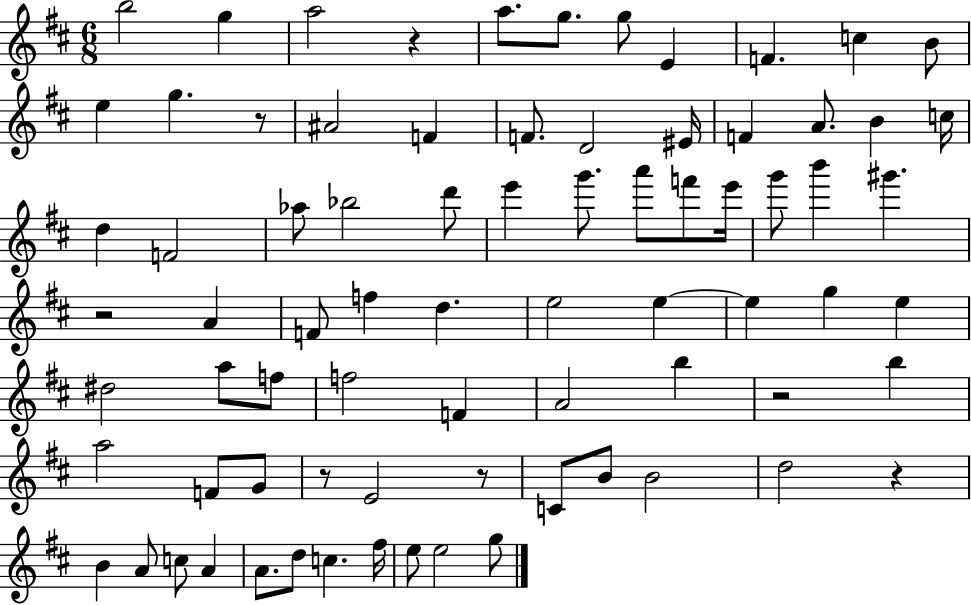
{
  \clef treble
  \numericTimeSignature
  \time 6/8
  \key d \major
  b''2 g''4 | a''2 r4 | a''8. g''8. g''8 e'4 | f'4. c''4 b'8 | \break e''4 g''4. r8 | ais'2 f'4 | f'8. d'2 eis'16 | f'4 a'8. b'4 c''16 | \break d''4 f'2 | aes''8 bes''2 d'''8 | e'''4 g'''8. a'''8 f'''8 e'''16 | g'''8 b'''4 gis'''4. | \break r2 a'4 | f'8 f''4 d''4. | e''2 e''4~ | e''4 g''4 e''4 | \break dis''2 a''8 f''8 | f''2 f'4 | a'2 b''4 | r2 b''4 | \break a''2 f'8 g'8 | r8 e'2 r8 | c'8 b'8 b'2 | d''2 r4 | \break b'4 a'8 c''8 a'4 | a'8. d''8 c''4. fis''16 | e''8 e''2 g''8 | \bar "|."
}